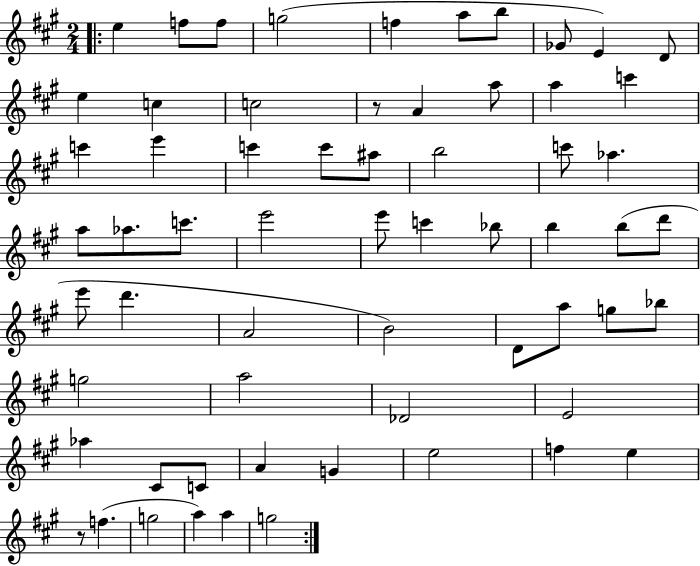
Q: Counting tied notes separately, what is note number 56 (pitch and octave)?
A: F5